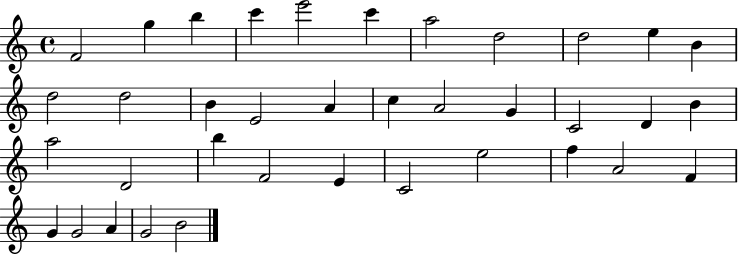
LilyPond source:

{
  \clef treble
  \time 4/4
  \defaultTimeSignature
  \key c \major
  f'2 g''4 b''4 | c'''4 e'''2 c'''4 | a''2 d''2 | d''2 e''4 b'4 | \break d''2 d''2 | b'4 e'2 a'4 | c''4 a'2 g'4 | c'2 d'4 b'4 | \break a''2 d'2 | b''4 f'2 e'4 | c'2 e''2 | f''4 a'2 f'4 | \break g'4 g'2 a'4 | g'2 b'2 | \bar "|."
}